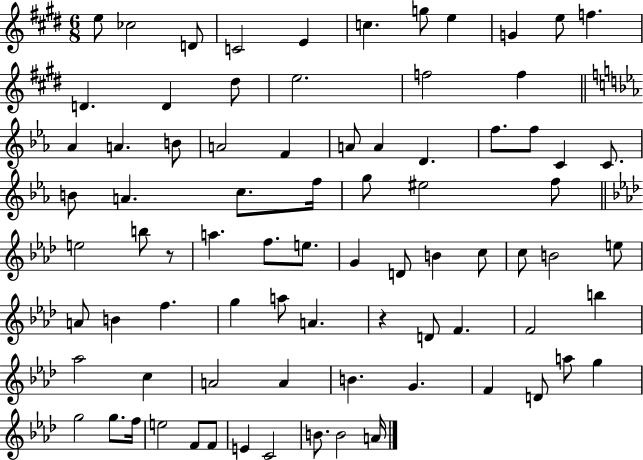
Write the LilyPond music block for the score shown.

{
  \clef treble
  \numericTimeSignature
  \time 6/8
  \key e \major
  e''8 ces''2 d'8 | c'2 e'4 | c''4. g''8 e''4 | g'4 e''8 f''4. | \break d'4. d'4 dis''8 | e''2. | f''2 f''4 | \bar "||" \break \key ees \major aes'4 a'4. b'8 | a'2 f'4 | a'8 a'4 d'4. | f''8. f''8 c'4 c'8. | \break b'8 a'4. c''8. f''16 | g''8 eis''2 f''8 | \bar "||" \break \key aes \major e''2 b''8 r8 | a''4. f''8. e''8. | g'4 d'8 b'4 c''8 | c''8 b'2 e''8 | \break a'8 b'4 f''4. | g''4 a''8 a'4. | r4 d'8 f'4. | f'2 b''4 | \break aes''2 c''4 | a'2 a'4 | b'4. g'4. | f'4 d'8 a''8 g''4 | \break g''2 g''8. f''16 | e''2 f'8 f'8 | e'4 c'2 | b'8. b'2 a'16 | \break \bar "|."
}